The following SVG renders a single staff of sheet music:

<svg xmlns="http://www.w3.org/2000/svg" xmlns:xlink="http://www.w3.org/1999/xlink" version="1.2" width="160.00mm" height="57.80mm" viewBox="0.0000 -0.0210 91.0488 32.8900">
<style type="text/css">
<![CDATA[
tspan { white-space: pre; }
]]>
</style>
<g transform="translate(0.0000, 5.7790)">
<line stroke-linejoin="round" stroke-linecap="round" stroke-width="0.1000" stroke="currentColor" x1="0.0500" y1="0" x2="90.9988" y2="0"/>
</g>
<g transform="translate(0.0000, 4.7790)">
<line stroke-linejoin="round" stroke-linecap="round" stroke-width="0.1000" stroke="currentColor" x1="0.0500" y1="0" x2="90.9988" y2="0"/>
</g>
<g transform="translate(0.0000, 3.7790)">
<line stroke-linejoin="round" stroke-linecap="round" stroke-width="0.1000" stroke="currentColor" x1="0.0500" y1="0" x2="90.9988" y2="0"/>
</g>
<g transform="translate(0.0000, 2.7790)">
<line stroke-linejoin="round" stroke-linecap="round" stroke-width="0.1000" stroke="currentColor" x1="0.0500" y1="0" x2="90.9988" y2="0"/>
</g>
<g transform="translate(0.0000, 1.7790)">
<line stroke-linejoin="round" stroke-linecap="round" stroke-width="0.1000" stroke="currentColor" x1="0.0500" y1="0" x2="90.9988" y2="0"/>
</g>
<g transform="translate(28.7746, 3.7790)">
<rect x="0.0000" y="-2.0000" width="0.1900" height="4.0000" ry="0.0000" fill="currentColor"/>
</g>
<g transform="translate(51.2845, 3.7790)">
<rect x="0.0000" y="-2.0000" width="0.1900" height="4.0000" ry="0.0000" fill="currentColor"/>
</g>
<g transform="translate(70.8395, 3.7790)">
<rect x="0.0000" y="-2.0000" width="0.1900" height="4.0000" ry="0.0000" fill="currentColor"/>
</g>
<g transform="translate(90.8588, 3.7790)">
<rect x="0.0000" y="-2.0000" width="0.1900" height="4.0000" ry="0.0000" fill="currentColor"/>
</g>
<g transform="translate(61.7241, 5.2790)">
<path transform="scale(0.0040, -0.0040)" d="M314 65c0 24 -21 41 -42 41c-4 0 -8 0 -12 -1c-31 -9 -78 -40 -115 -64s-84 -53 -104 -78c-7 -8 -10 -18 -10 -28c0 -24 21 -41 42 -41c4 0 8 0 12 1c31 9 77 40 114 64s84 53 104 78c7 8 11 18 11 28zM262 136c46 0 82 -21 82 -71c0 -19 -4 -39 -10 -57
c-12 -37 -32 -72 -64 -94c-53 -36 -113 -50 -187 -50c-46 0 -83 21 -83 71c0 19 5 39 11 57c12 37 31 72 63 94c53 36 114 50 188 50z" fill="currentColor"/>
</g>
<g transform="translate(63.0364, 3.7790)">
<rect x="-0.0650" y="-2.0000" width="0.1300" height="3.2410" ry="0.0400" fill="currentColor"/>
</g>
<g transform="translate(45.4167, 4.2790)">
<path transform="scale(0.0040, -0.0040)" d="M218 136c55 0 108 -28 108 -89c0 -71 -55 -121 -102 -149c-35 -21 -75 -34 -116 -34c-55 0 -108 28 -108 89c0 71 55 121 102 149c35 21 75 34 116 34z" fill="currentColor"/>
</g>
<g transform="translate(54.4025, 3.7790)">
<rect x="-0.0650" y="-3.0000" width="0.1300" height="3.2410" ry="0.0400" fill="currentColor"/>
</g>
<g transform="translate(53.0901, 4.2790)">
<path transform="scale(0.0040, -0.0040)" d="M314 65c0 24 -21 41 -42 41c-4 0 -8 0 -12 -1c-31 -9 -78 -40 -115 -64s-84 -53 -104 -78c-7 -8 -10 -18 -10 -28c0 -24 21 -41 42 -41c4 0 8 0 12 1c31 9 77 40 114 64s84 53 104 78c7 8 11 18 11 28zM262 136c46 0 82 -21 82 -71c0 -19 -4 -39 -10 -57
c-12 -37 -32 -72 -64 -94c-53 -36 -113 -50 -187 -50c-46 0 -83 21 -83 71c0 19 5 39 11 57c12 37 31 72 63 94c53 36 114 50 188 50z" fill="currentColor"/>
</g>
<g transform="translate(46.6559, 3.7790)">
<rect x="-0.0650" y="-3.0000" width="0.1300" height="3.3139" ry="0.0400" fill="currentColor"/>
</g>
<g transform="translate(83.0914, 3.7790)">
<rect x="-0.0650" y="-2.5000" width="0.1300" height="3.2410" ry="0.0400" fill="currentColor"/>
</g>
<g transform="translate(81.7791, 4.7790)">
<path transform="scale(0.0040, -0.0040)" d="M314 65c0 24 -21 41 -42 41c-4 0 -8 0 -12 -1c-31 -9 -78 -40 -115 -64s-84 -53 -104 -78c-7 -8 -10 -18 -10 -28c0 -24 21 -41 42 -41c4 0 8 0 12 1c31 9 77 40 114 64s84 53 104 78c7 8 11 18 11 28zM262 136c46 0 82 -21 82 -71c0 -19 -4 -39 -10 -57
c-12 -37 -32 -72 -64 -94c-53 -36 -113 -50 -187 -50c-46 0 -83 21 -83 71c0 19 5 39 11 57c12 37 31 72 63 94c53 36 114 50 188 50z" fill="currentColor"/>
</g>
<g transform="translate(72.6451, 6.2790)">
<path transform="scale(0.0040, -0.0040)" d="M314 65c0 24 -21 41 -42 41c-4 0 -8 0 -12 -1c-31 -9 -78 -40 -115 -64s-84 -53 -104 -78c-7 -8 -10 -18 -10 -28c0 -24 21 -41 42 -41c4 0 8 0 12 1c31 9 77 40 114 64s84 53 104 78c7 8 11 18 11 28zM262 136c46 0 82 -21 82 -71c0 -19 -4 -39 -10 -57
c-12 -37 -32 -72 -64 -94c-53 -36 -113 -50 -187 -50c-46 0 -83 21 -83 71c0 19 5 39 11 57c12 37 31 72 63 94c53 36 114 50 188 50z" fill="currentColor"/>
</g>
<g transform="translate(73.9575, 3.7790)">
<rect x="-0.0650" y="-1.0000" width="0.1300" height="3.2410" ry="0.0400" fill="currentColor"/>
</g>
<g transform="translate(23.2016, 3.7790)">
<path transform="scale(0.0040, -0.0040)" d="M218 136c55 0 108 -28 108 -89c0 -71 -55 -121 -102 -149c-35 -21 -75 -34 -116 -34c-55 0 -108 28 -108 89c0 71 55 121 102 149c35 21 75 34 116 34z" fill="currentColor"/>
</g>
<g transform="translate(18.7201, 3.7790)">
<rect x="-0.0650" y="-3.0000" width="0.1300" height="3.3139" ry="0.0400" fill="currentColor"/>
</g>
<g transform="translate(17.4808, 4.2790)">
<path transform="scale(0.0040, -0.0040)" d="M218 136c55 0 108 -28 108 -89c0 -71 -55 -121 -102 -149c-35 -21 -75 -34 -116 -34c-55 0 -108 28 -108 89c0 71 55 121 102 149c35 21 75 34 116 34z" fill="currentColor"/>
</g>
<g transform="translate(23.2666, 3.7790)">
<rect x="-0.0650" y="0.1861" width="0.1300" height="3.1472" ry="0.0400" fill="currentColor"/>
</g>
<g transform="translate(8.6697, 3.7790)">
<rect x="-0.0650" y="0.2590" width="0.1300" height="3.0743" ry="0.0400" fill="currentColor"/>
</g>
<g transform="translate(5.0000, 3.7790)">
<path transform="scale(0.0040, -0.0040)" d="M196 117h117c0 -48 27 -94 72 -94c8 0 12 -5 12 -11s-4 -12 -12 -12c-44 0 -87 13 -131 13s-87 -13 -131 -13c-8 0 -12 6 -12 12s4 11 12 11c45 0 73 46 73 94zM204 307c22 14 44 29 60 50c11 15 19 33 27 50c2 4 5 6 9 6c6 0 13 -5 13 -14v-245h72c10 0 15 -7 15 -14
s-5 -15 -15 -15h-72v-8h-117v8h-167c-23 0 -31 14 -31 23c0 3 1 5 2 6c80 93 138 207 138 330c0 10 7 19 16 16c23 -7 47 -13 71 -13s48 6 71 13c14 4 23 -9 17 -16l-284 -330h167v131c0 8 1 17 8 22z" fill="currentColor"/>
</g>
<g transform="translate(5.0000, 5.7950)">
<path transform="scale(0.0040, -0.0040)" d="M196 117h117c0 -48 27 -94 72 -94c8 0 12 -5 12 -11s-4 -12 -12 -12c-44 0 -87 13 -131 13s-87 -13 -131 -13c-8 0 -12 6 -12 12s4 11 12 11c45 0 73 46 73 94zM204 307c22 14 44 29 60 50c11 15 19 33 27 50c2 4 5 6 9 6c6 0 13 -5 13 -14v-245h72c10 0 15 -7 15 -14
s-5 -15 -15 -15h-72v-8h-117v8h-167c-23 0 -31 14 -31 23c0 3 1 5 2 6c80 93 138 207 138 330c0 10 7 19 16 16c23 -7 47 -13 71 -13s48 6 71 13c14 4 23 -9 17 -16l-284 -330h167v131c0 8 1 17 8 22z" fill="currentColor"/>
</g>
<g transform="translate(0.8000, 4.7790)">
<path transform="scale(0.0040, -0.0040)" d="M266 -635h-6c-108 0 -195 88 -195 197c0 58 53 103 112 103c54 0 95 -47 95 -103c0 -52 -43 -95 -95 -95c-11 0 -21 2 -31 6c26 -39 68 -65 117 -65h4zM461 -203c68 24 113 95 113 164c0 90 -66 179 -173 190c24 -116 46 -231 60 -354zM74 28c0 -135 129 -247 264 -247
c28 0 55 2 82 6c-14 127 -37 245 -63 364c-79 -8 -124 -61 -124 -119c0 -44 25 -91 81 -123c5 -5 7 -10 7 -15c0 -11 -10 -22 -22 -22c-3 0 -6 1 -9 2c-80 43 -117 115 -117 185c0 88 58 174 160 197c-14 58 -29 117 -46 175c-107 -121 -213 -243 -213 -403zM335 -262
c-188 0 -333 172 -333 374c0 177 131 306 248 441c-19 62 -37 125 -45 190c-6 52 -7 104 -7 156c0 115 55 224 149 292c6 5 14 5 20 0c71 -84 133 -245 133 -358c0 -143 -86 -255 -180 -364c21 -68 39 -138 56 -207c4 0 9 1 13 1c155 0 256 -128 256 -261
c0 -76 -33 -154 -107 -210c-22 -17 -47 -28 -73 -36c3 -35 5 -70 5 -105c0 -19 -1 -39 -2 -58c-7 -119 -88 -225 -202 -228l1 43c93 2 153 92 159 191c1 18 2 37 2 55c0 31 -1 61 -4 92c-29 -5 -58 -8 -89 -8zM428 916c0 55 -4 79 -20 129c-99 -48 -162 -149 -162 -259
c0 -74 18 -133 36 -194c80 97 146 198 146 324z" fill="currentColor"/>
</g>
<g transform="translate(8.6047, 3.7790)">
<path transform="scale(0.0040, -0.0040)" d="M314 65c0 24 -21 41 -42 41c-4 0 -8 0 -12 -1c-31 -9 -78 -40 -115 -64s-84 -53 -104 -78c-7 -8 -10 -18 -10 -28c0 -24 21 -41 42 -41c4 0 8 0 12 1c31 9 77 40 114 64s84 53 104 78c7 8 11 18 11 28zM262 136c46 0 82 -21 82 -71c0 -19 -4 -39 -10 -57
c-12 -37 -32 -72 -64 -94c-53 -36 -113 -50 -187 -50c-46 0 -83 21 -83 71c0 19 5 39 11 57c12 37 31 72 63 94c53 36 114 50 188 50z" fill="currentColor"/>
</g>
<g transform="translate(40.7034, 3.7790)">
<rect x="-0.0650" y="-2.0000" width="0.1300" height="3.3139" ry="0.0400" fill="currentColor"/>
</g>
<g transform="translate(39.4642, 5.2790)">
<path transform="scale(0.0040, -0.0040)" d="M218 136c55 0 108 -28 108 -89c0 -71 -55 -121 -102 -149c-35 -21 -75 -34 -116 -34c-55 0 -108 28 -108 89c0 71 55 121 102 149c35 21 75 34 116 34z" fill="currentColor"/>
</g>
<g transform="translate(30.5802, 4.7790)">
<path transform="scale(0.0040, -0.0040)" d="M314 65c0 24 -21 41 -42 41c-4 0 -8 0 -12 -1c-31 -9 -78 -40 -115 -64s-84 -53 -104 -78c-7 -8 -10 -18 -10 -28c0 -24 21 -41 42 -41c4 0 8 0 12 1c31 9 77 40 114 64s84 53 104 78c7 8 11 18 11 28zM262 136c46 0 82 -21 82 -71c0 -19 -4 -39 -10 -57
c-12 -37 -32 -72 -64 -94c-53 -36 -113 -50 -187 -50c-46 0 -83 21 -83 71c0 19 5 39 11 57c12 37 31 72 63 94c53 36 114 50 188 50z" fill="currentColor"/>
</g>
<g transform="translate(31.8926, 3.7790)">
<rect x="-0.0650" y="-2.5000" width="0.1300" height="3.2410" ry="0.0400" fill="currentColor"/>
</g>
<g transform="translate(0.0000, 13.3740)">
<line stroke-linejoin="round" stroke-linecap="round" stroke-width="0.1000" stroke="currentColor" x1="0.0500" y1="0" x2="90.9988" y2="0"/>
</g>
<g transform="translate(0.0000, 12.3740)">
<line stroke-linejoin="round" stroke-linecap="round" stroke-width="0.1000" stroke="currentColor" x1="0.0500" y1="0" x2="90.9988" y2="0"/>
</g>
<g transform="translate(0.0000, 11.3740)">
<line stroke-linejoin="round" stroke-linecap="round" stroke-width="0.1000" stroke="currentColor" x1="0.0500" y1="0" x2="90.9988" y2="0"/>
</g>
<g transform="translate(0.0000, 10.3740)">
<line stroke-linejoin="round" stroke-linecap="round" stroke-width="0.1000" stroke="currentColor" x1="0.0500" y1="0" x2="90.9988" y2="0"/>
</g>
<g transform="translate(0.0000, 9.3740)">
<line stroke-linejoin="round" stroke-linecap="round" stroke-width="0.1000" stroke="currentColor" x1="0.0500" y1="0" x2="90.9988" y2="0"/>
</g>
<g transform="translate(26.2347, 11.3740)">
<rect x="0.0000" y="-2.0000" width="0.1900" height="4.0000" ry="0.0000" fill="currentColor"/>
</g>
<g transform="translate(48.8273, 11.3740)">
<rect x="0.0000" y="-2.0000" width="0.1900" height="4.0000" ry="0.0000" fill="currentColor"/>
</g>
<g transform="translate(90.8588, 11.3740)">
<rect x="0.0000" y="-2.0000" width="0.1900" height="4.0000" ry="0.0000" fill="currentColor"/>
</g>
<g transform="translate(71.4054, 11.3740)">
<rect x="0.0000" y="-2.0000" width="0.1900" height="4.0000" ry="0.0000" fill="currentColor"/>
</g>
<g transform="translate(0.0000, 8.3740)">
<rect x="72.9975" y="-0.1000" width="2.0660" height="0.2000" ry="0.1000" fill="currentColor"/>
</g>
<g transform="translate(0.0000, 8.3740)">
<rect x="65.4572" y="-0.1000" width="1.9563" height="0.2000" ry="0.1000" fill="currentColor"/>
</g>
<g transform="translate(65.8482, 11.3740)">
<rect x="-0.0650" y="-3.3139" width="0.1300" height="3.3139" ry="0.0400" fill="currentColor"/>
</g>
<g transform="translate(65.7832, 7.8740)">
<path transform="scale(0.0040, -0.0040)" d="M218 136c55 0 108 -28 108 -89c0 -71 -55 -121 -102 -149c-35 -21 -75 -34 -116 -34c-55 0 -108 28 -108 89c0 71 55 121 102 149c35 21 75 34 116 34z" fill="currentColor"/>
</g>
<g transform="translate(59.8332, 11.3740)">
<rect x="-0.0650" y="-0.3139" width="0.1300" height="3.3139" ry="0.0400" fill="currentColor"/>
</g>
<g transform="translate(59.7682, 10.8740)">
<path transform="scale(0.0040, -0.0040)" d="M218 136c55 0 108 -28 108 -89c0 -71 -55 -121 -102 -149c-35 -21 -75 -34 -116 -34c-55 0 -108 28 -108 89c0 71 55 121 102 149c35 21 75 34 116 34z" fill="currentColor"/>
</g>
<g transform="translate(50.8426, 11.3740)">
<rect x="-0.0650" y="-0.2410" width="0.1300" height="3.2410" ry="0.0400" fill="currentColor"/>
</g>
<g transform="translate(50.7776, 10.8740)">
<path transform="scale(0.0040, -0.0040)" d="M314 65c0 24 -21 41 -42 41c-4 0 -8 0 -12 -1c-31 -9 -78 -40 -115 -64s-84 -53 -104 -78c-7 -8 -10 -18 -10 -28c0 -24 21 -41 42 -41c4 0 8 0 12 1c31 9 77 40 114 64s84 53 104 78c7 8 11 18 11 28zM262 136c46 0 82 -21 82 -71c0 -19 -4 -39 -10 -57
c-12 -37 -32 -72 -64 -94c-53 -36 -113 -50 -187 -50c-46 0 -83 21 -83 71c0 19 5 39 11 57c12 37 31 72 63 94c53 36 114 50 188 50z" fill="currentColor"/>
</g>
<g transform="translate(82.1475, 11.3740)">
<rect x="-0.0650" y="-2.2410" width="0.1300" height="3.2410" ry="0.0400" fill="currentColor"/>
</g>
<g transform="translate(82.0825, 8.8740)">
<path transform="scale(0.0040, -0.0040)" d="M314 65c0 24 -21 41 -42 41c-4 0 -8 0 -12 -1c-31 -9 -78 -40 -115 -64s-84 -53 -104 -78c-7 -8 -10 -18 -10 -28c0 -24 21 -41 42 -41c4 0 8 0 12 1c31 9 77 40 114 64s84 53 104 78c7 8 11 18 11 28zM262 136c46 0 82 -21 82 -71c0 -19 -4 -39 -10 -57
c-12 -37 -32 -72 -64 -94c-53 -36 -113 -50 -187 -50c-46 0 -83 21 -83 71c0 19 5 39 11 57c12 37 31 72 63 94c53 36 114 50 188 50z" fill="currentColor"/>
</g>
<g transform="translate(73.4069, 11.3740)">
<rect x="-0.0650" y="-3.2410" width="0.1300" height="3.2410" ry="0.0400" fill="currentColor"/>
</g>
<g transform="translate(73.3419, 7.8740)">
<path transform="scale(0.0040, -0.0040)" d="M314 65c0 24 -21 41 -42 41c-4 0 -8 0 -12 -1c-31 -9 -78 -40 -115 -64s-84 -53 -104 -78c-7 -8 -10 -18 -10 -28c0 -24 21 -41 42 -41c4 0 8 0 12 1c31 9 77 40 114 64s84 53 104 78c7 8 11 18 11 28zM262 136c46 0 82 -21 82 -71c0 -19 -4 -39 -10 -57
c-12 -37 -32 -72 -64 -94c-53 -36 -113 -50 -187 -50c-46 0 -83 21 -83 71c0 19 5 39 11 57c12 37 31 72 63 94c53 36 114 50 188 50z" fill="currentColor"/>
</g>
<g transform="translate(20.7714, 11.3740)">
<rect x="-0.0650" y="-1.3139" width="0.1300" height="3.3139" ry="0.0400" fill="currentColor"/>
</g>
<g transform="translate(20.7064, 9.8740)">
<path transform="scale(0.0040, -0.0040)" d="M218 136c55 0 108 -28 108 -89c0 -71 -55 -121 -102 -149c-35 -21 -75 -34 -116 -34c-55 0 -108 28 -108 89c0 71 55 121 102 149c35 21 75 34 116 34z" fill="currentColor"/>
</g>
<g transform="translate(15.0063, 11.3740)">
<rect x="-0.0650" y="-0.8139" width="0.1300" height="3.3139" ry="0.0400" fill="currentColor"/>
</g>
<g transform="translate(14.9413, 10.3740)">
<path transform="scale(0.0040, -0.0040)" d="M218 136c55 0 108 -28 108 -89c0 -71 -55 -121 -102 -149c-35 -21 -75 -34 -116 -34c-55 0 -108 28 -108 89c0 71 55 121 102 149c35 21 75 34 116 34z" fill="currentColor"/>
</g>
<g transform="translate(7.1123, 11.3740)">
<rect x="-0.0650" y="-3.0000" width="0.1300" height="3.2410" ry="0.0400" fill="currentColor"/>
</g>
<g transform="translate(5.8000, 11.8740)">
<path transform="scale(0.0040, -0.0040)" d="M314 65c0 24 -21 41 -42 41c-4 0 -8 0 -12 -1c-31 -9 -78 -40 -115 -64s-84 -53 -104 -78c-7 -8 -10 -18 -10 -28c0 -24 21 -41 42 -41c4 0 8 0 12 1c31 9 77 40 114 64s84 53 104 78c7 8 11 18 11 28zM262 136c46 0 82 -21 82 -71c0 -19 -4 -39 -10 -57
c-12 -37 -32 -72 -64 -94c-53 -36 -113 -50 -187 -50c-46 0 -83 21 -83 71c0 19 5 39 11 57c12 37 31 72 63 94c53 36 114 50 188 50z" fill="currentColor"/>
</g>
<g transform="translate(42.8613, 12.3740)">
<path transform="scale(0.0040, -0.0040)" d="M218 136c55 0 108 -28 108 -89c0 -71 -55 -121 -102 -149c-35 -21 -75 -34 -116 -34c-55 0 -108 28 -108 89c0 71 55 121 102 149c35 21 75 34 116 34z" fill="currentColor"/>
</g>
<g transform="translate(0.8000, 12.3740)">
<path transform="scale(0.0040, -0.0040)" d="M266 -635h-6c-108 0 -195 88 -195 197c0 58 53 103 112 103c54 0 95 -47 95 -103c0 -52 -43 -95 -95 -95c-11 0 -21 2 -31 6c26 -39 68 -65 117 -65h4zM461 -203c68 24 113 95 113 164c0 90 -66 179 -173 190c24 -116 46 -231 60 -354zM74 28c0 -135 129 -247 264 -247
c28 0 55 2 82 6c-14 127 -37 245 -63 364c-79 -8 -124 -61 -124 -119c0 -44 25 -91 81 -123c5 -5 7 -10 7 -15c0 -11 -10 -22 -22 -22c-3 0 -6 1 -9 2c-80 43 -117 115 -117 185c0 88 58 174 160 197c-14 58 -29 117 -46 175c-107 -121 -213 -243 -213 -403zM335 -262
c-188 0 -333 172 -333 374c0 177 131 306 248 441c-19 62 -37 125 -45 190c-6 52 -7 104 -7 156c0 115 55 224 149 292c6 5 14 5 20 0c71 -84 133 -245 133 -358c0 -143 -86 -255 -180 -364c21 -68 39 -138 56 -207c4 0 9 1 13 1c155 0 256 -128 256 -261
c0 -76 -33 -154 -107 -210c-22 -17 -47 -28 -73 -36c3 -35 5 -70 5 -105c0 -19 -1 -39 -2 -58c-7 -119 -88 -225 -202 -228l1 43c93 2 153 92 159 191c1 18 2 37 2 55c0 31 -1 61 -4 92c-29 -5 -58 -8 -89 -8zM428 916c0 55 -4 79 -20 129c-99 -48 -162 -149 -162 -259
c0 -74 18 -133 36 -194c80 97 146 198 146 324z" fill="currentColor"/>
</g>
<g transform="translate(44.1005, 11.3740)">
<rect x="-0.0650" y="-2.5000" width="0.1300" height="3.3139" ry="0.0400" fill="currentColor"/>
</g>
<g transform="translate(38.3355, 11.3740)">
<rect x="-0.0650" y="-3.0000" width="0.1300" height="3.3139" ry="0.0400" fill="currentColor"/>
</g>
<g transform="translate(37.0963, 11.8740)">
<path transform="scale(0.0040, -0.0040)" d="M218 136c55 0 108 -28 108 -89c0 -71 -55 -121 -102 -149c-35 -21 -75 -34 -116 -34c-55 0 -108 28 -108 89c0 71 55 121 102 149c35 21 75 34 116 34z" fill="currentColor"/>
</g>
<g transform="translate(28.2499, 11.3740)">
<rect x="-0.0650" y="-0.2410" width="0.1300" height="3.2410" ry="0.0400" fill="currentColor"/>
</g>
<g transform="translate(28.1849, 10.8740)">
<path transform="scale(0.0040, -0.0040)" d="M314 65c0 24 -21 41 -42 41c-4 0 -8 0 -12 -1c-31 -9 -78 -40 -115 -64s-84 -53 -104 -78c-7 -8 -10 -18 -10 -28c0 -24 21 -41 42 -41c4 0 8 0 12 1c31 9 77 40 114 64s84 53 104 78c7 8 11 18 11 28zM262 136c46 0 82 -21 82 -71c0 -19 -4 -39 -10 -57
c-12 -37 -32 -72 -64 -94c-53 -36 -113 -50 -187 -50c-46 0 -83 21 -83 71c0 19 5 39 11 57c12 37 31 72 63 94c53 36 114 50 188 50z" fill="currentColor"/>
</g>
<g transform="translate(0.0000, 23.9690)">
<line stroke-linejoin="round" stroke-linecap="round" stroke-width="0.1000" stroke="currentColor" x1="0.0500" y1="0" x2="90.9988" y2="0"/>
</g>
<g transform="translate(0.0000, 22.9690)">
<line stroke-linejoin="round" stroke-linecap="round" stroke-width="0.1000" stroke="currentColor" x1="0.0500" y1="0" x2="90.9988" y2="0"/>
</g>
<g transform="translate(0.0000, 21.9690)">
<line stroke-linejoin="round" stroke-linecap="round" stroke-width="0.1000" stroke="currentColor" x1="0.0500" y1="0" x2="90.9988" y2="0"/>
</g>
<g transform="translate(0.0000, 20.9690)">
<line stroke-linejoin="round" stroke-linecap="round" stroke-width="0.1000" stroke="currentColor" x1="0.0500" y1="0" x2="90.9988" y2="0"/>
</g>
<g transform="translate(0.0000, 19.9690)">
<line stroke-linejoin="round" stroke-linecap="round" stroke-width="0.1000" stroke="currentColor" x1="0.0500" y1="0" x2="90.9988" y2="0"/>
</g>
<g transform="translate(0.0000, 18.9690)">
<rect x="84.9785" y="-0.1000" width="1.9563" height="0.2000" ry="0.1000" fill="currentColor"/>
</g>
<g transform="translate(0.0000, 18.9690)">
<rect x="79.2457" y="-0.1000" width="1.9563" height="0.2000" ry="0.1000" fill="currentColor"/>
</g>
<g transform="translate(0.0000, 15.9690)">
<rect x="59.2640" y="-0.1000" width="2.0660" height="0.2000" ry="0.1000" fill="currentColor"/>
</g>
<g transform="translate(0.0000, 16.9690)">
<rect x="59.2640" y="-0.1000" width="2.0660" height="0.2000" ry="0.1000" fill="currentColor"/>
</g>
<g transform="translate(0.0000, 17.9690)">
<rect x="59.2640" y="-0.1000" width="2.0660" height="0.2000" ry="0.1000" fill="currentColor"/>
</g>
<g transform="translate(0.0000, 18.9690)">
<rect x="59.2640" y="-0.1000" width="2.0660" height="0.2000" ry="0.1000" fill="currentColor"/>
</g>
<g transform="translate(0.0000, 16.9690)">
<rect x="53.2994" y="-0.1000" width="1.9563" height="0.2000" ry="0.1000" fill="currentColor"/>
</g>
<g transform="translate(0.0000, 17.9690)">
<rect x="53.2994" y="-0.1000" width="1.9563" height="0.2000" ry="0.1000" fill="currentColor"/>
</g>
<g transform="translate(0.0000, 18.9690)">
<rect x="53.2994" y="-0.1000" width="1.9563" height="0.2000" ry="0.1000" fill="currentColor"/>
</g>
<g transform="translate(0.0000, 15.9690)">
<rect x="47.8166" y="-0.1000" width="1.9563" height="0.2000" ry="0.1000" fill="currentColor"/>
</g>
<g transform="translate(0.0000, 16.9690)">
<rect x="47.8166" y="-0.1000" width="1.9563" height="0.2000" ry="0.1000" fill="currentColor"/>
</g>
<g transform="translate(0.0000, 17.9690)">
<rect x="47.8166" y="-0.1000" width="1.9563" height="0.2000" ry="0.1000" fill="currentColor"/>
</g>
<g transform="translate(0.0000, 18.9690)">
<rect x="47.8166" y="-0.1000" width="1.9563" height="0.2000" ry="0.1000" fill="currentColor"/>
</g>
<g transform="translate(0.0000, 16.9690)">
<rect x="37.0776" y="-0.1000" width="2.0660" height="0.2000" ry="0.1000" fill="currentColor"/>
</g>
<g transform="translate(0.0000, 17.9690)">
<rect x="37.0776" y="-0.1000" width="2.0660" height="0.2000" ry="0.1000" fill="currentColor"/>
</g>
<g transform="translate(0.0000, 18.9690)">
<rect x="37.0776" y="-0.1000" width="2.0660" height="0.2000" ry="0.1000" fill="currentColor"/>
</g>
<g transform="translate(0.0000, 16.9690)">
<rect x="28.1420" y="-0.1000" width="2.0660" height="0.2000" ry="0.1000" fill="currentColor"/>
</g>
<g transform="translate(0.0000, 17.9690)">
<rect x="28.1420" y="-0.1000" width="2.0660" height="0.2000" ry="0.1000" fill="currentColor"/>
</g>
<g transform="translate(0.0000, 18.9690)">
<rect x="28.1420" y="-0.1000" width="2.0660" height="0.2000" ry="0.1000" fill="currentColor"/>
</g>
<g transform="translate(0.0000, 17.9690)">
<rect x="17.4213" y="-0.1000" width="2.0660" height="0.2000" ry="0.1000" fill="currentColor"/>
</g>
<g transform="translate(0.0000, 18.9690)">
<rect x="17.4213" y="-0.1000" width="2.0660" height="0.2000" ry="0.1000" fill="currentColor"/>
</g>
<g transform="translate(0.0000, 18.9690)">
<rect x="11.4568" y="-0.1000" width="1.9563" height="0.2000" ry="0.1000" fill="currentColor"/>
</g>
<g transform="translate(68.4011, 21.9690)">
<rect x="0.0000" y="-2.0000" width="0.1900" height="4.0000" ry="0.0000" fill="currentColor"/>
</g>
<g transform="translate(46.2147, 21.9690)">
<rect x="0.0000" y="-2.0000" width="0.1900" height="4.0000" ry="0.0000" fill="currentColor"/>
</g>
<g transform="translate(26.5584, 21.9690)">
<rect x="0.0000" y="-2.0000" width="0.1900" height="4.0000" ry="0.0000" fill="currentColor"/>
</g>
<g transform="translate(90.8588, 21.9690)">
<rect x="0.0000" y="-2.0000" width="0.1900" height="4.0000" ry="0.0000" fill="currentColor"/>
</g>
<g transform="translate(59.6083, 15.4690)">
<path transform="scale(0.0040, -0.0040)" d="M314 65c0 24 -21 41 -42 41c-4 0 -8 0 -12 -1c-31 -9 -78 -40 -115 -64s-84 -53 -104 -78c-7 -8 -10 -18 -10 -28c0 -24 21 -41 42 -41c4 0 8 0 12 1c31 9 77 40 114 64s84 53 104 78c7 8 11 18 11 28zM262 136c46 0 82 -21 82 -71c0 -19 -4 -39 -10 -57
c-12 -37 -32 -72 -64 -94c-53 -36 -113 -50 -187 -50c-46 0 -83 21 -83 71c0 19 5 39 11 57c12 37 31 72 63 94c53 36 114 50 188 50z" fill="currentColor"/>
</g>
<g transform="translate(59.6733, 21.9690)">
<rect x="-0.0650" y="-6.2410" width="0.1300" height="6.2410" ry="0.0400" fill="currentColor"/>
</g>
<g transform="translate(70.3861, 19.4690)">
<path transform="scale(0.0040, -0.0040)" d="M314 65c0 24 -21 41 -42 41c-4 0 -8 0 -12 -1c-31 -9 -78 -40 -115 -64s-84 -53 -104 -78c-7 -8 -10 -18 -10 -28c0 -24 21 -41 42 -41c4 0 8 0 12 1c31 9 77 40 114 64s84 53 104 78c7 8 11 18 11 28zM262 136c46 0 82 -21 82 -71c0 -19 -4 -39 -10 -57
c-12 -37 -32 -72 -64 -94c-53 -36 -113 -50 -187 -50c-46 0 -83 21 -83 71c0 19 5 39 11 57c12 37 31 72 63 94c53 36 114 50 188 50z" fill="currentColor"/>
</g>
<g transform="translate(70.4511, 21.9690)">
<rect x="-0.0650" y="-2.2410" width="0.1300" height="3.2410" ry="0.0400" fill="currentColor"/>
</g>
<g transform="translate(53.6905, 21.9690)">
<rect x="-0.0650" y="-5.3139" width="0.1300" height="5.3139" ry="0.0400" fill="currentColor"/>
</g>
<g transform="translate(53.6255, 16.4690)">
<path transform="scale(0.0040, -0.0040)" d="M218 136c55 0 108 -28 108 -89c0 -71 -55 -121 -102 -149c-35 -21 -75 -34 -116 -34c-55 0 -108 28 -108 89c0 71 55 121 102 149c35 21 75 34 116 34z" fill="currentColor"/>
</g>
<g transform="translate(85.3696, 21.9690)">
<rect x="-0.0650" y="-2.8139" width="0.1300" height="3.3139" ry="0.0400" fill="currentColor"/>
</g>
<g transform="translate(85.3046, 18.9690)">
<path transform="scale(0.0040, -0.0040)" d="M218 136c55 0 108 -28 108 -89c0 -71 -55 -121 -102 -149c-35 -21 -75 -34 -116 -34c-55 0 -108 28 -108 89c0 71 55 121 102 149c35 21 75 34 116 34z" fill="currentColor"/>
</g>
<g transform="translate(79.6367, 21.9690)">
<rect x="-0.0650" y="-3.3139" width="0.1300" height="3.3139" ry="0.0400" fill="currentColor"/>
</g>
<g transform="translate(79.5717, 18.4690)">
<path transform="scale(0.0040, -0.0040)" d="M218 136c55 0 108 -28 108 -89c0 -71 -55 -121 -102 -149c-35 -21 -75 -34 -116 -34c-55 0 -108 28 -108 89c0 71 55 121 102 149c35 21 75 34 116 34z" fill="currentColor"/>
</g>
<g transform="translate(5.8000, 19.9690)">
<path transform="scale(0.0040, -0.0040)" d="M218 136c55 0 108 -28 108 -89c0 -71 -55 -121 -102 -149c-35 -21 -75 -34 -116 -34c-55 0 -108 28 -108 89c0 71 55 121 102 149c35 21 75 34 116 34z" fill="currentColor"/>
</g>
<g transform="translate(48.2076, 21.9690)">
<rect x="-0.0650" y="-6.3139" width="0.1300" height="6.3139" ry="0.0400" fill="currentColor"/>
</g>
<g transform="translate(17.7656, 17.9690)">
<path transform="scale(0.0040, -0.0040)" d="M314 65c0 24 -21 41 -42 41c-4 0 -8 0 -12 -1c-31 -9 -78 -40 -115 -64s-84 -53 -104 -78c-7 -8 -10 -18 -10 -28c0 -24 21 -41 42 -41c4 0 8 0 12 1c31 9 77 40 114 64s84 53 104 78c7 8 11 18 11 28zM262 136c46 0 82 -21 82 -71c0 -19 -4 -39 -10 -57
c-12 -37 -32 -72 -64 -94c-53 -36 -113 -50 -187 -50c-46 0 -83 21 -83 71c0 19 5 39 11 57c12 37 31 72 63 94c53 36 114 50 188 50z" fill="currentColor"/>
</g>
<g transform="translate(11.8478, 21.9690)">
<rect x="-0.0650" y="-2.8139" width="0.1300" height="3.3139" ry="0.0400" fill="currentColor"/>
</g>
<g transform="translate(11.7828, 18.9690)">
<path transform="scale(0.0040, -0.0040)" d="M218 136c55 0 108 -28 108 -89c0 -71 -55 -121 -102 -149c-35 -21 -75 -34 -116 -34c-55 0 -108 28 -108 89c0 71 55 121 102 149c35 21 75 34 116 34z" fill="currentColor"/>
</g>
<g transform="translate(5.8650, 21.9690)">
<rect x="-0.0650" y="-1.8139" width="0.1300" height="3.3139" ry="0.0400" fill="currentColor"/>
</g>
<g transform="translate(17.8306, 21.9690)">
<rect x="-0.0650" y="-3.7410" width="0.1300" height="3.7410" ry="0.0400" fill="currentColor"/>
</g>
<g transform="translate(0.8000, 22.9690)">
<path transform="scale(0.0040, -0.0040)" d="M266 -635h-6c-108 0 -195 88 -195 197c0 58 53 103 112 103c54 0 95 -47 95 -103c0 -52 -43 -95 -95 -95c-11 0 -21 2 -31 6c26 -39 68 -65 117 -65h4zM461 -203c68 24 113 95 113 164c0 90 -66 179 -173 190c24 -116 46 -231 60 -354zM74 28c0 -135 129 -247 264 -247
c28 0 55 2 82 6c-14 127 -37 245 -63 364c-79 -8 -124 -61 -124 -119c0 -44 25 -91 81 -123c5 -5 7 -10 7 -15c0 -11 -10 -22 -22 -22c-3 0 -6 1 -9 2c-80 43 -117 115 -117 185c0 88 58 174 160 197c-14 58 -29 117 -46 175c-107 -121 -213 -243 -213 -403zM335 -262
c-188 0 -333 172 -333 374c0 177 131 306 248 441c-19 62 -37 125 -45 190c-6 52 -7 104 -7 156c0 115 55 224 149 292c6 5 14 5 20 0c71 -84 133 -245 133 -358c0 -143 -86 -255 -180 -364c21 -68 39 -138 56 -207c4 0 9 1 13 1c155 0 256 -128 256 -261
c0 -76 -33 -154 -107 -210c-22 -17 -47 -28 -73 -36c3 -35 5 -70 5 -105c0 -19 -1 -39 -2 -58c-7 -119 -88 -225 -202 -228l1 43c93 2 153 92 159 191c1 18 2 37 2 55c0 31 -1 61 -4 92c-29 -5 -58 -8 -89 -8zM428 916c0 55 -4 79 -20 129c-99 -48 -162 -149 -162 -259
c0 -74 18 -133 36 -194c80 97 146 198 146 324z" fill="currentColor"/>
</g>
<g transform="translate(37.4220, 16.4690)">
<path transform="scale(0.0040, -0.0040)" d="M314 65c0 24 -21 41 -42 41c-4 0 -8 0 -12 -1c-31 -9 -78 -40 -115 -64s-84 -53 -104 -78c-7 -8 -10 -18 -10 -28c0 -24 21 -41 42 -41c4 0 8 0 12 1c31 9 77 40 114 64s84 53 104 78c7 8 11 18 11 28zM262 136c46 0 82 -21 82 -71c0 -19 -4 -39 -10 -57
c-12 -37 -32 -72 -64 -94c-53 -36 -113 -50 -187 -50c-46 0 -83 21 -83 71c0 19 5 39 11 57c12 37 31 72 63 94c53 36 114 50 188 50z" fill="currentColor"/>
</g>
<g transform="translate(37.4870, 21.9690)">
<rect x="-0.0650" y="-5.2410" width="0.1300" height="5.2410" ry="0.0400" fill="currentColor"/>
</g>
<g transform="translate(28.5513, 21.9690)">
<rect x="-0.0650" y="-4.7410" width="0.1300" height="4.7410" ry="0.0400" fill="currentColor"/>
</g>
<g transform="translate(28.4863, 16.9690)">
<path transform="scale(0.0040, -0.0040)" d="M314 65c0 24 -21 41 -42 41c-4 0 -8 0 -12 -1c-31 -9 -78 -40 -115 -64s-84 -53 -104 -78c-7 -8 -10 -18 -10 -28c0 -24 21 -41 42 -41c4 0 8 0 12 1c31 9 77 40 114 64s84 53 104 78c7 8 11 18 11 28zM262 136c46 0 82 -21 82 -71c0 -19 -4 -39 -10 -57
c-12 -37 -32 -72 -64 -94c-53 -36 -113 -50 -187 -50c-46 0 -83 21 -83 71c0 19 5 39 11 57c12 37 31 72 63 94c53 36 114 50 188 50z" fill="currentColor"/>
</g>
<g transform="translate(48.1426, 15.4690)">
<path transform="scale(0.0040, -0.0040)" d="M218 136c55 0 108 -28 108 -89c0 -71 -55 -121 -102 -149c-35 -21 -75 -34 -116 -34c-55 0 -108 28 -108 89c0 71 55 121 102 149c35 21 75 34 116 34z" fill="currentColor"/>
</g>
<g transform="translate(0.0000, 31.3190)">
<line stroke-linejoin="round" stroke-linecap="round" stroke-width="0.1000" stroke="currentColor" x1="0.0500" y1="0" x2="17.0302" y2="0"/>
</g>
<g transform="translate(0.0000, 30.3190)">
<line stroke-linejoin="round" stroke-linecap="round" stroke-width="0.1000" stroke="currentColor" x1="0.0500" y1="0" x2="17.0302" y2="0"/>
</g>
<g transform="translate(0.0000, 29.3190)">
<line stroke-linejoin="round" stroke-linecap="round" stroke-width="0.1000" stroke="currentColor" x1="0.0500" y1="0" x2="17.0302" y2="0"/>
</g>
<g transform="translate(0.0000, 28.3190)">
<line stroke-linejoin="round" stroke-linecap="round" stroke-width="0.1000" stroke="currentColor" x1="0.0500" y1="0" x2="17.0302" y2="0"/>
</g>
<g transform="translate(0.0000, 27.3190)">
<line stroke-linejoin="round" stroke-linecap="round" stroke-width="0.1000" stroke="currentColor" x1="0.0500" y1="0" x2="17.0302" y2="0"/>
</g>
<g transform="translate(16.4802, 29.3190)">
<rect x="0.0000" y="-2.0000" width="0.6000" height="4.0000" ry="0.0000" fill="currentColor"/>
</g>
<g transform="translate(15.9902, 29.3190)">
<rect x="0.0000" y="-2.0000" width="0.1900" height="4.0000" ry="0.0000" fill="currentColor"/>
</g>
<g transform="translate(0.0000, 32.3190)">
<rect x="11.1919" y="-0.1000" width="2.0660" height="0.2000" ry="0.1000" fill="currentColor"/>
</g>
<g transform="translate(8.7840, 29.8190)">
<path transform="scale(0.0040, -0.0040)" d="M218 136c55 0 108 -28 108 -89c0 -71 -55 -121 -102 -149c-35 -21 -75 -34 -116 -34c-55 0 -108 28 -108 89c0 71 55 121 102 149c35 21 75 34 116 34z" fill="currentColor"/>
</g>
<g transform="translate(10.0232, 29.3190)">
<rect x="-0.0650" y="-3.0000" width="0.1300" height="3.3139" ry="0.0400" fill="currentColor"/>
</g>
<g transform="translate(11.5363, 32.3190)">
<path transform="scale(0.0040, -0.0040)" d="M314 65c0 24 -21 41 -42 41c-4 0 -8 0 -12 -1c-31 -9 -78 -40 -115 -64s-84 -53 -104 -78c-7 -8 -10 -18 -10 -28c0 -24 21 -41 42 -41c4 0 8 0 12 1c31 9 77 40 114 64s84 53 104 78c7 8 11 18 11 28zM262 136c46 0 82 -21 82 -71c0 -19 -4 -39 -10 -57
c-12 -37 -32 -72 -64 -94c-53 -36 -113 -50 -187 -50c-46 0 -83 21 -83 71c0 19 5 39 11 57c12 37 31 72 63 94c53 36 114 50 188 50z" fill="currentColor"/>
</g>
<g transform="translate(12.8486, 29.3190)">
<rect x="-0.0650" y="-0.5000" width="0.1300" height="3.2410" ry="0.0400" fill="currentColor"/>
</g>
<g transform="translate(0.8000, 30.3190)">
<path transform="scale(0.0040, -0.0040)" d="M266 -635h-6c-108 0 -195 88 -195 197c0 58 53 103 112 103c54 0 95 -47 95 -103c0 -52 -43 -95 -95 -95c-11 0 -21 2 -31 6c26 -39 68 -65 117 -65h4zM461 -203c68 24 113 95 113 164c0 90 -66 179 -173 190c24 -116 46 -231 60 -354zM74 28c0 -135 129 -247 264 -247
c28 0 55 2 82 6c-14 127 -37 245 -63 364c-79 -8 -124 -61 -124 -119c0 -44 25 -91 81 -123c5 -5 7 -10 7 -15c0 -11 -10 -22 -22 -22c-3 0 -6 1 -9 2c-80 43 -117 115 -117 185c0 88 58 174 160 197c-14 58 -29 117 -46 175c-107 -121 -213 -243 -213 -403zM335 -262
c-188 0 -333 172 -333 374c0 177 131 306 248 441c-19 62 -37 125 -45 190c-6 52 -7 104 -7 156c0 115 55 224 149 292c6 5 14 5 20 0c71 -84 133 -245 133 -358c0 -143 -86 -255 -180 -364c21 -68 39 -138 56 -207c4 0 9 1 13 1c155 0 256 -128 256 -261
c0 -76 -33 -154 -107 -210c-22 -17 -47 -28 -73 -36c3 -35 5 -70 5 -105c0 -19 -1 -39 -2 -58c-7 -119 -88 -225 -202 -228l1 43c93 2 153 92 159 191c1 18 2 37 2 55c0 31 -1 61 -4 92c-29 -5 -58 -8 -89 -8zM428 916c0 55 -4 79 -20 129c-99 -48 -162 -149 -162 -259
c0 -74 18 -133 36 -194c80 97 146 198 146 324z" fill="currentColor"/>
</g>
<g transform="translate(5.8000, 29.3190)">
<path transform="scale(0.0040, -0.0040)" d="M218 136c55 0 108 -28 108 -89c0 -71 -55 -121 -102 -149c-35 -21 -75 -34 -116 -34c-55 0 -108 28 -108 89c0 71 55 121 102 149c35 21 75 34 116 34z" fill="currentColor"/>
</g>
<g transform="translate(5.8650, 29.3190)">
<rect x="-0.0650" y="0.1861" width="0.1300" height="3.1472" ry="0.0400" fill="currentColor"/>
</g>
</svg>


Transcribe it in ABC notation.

X:1
T:
M:4/4
L:1/8
K:C
B4 A2 B2 | G4 F2 A2 | A4 F4 | D4 G4 |
A4 d2 e2 | c4 A2 G2 | c4 c2 b2 | b4 g4 |
f2 a2 c'4 | e'4 f'4 | a'2 f'2 a'4 | g4 b2 a2 |
B2 A2 C4 |]